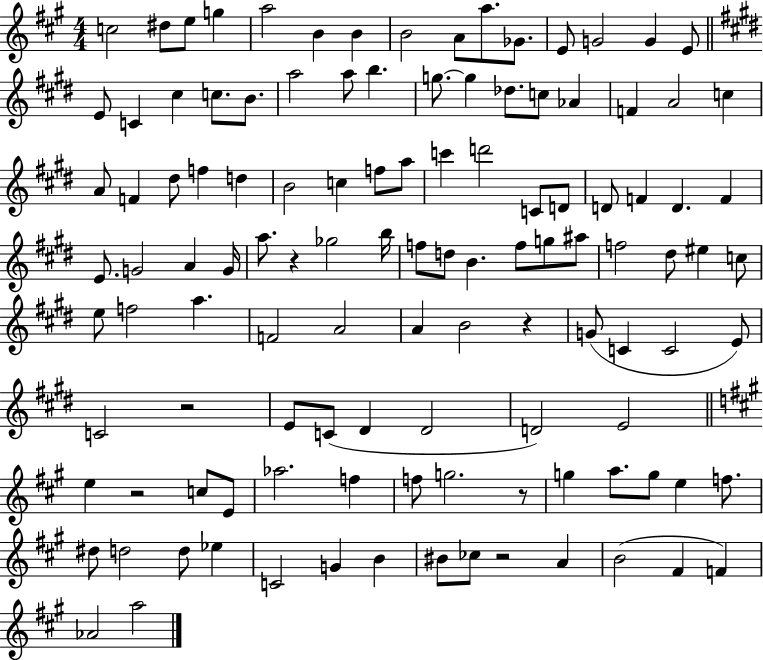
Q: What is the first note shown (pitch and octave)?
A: C5